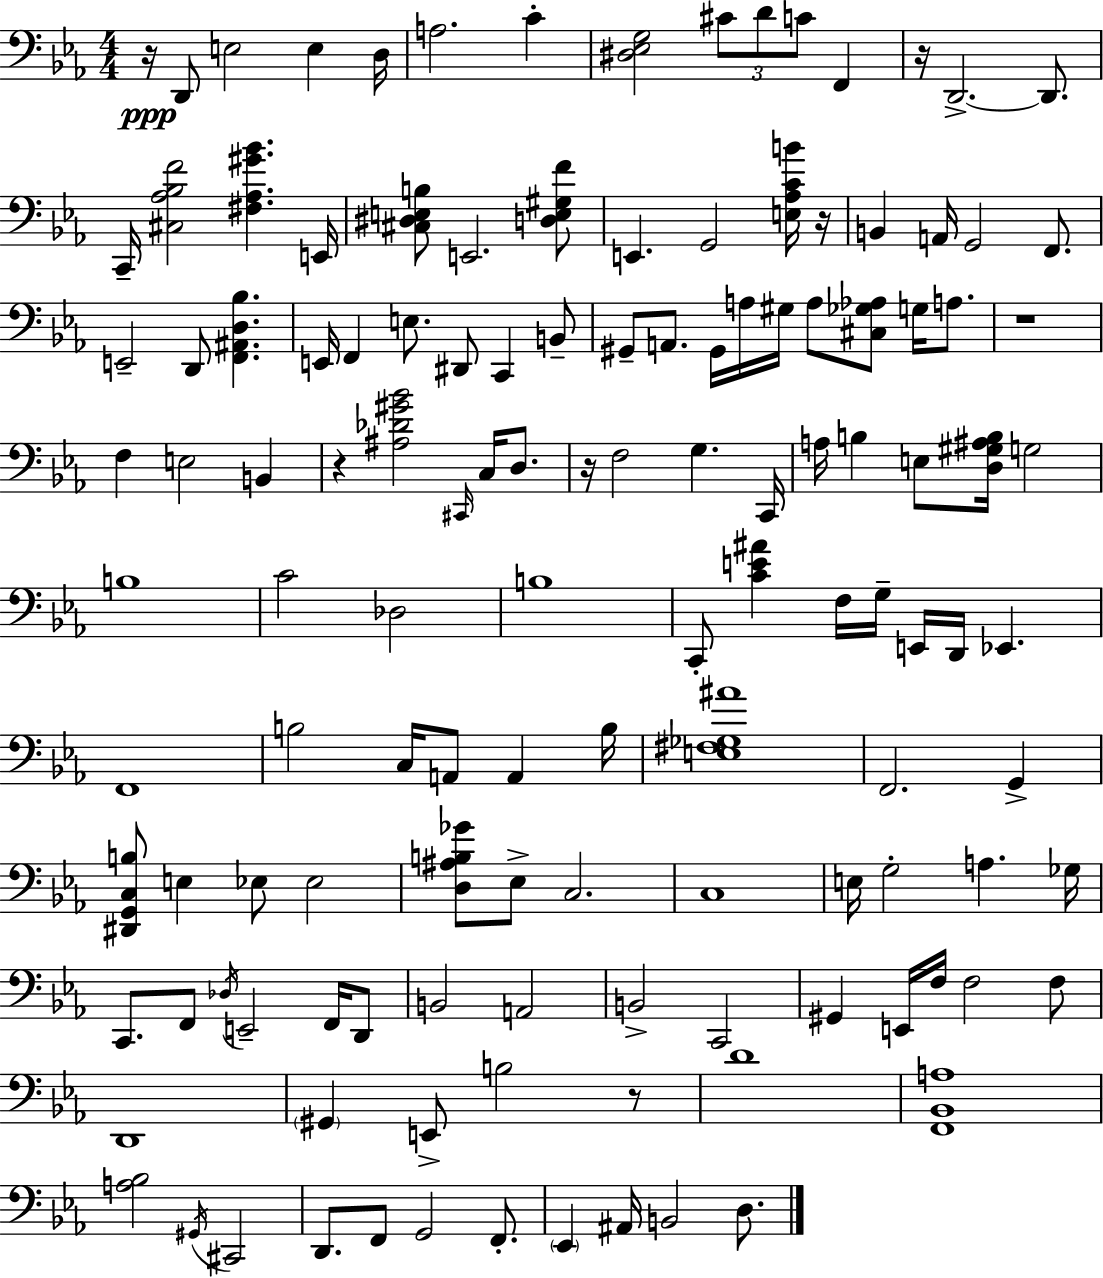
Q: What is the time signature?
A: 4/4